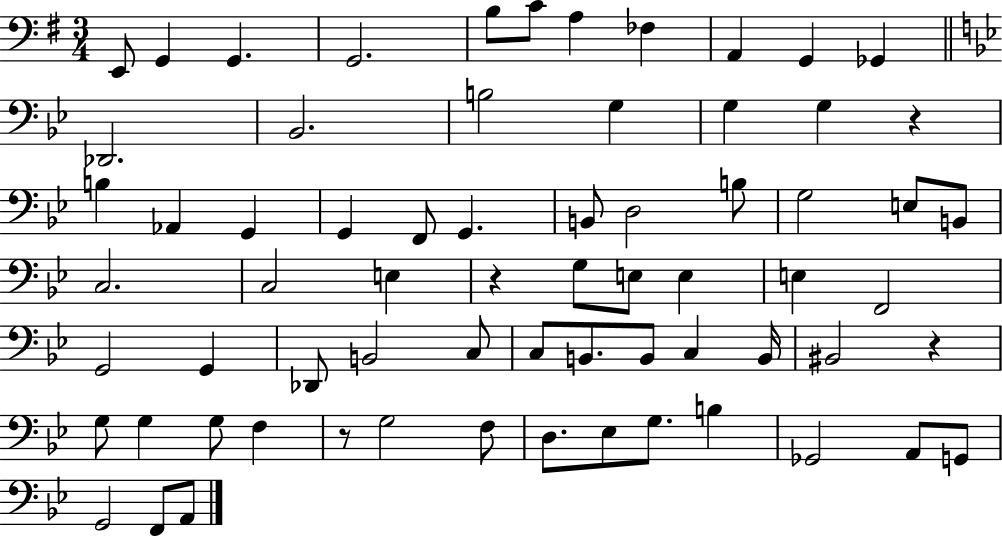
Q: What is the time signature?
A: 3/4